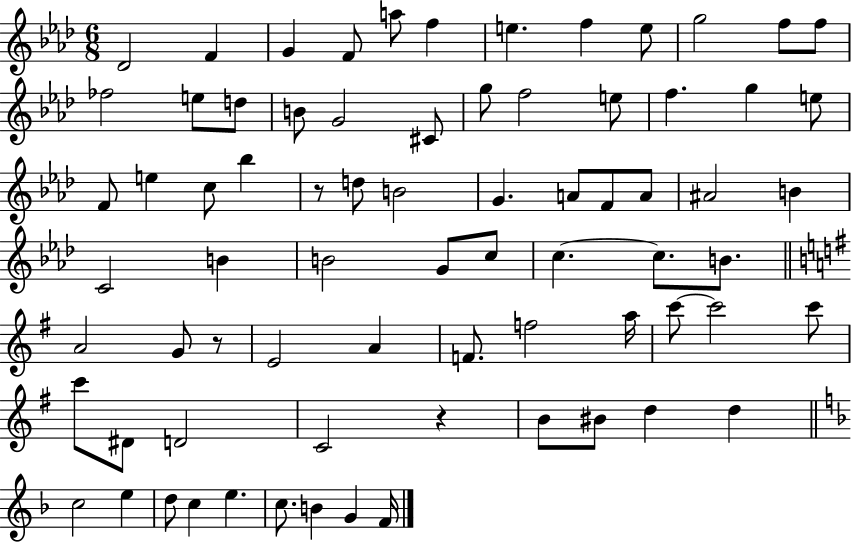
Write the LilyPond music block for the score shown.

{
  \clef treble
  \numericTimeSignature
  \time 6/8
  \key aes \major
  des'2 f'4 | g'4 f'8 a''8 f''4 | e''4. f''4 e''8 | g''2 f''8 f''8 | \break fes''2 e''8 d''8 | b'8 g'2 cis'8 | g''8 f''2 e''8 | f''4. g''4 e''8 | \break f'8 e''4 c''8 bes''4 | r8 d''8 b'2 | g'4. a'8 f'8 a'8 | ais'2 b'4 | \break c'2 b'4 | b'2 g'8 c''8 | c''4.~ c''8. b'8. | \bar "||" \break \key g \major a'2 g'8 r8 | e'2 a'4 | f'8. f''2 a''16 | c'''8~ c'''2 c'''8 | \break c'''8 dis'8 d'2 | c'2 r4 | b'8 bis'8 d''4 d''4 | \bar "||" \break \key f \major c''2 e''4 | d''8 c''4 e''4. | c''8. b'4 g'4 f'16 | \bar "|."
}